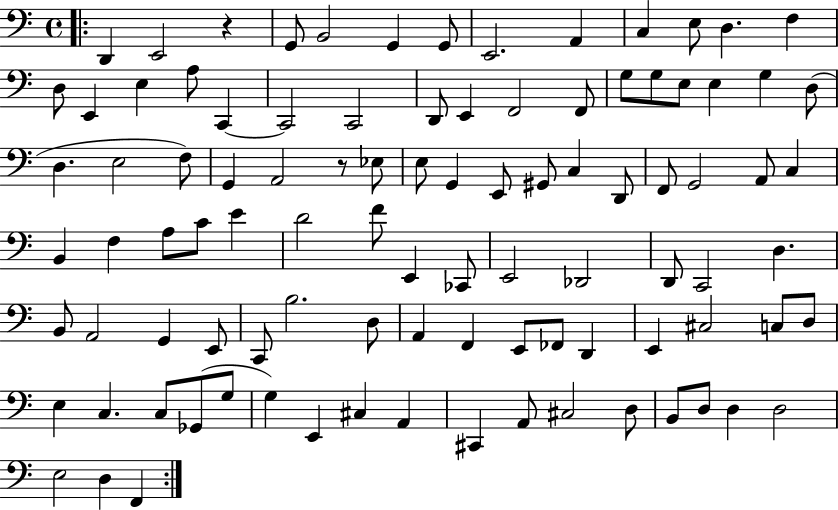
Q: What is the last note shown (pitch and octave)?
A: F2